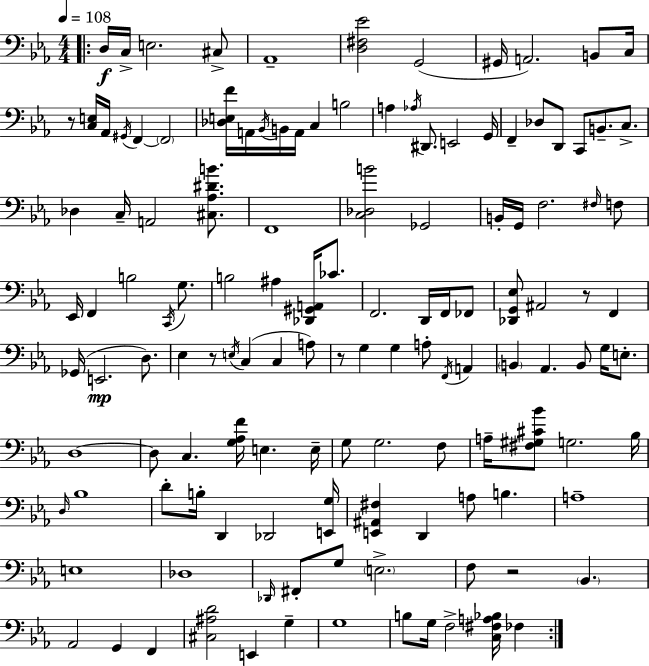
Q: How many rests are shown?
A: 5